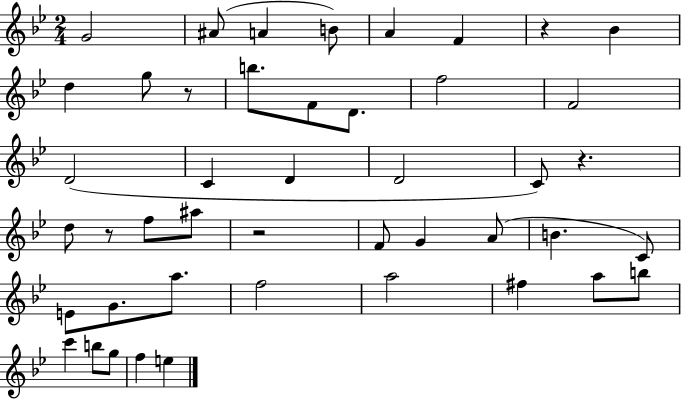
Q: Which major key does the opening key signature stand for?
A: Bb major